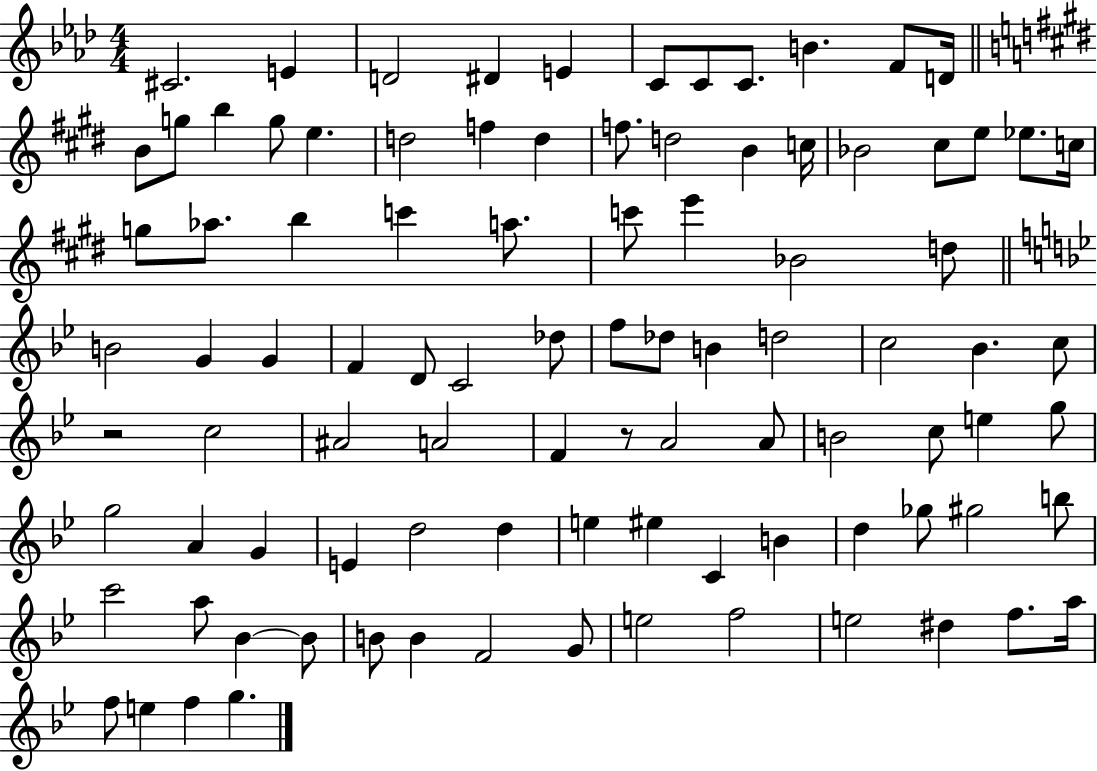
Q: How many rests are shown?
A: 2